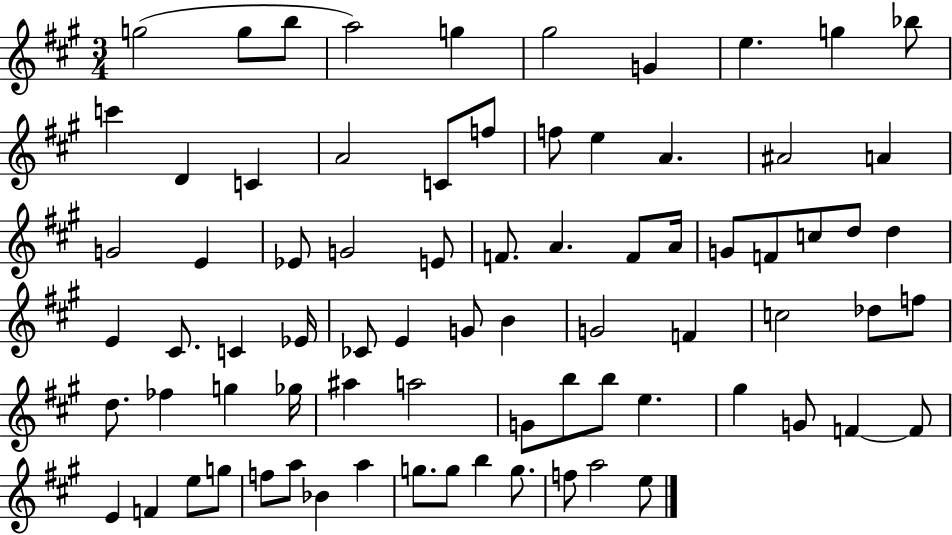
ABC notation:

X:1
T:
M:3/4
L:1/8
K:A
(=g4 =g b | a4) =g2 | g4 =G2 | e3 =g2 _b |
=c'2 D2 =C2 | A4 =C =f | =f e2 A3 | ^A4 =A2 |
=G4 E2 | _E =G4 =E | =F3/2 A3 =F A/2 | =G =F =c d d2 |
E2 C3/2 =C2 _E/2 | _C E2 =G B2 | =G4 =F2 | =c4 _d =f |
d3/2 _f2 =g2 _g/2 | ^a2 =a4 | =G b b e3 | g2 =G =F2- =F |
E2 =F2 e =g | =f a _B2 a2 | =g3/2 =g b2 =g3/2 | =f a4 e |]